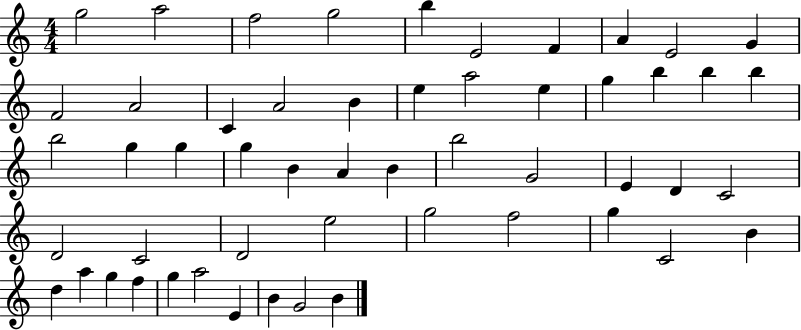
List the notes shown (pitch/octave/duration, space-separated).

G5/h A5/h F5/h G5/h B5/q E4/h F4/q A4/q E4/h G4/q F4/h A4/h C4/q A4/h B4/q E5/q A5/h E5/q G5/q B5/q B5/q B5/q B5/h G5/q G5/q G5/q B4/q A4/q B4/q B5/h G4/h E4/q D4/q C4/h D4/h C4/h D4/h E5/h G5/h F5/h G5/q C4/h B4/q D5/q A5/q G5/q F5/q G5/q A5/h E4/q B4/q G4/h B4/q